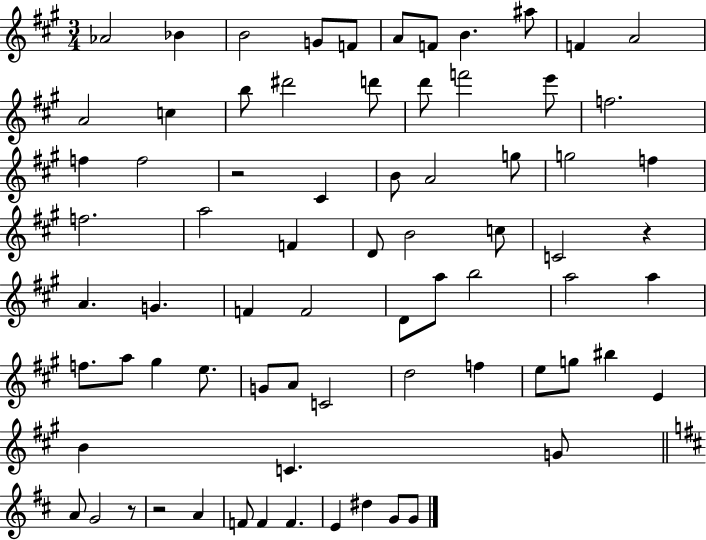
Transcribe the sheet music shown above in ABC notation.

X:1
T:
M:3/4
L:1/8
K:A
_A4 _B2 | B4 =G =F | A =F B3 ^a | =F2 A4 |
A4 =c2 | b ^d'4 =d' | d' =f'4 e' | =f6 |
=f2 =f4 | z4 C2 | B A4 =g | =g4 =f2 |
=f6 | a4 =F2 | D B4 =c | =C4 z2 |
A3 =G3 | =F2 =F4 | D a b4 | a4 a2 |
=f3/2 a g2 e3/2 | =G A =C4 | d4 =f2 | e =g ^b2 E2 |
B2 =C3 =G ||
K:D
A G4 z | z4 A2 | =F =F2 =F3 | E2 ^d2 G G |]